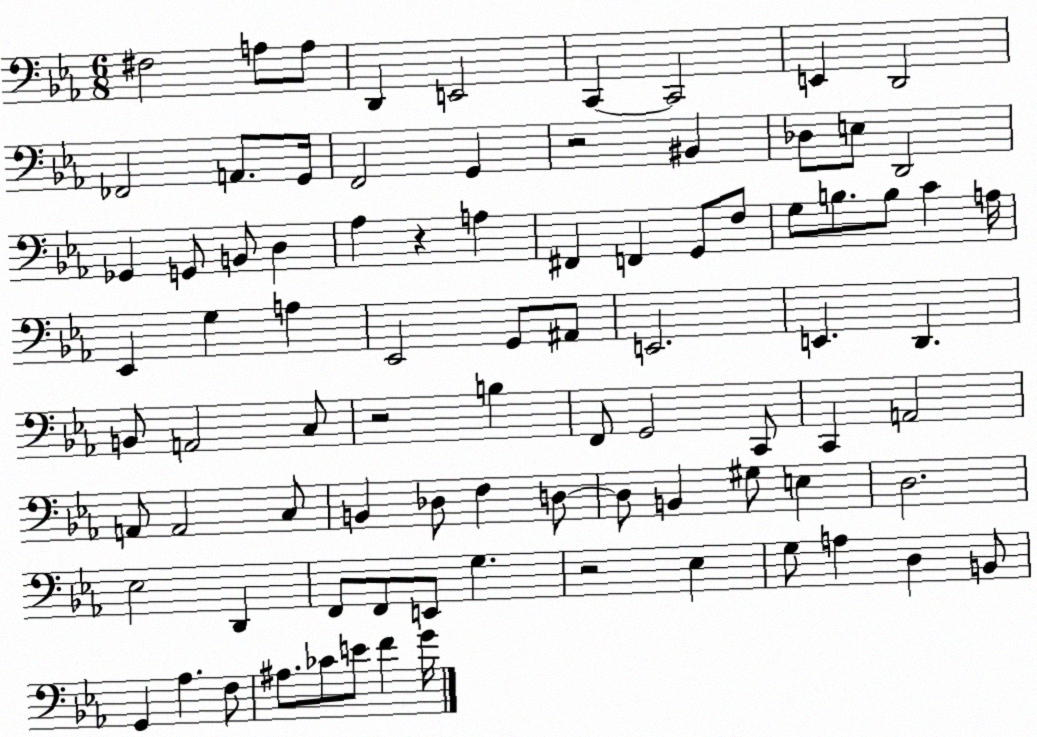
X:1
T:
M:6/8
L:1/8
K:Eb clef=bass
^F,4 =A, =A, | D,,2 =E,,4 | C,,2- C,,4 | =E,,2 D,,4 |
_F,,4 =A,,3/2 G,,/2 | F,,4 G,,2 | z4 ^B,,2 | _D, =E, =D,,4 |
_G,,2 =G,, =B,, D,2 | A,2 z2 =A,2 | ^F,,2 =F,,2 G,, =F, | G, =B,3/2 =B, C2 =A,/2 |
E,,2 G,2 =A,2 | E,,4 G,, ^A,, | =E,,6 | =E,,3 D,,3 |
=B,, =A,,4 C, | z4 =B,2 | F,, G,,4 C,, | C,,2 =A,,4 |
=A,, =A,,4 C, | =B,,2 _D, F,2 =D,- | D, =B,,2 ^G, =E,2 | D,6 |
E,4 D,,2 | F,, F,, =E,, G,3 | z4 E,2 | G, =A,2 D,2 =B,, |
G,,2 A,3 F, | ^A,3/2 _C =E F2 G/2 |]